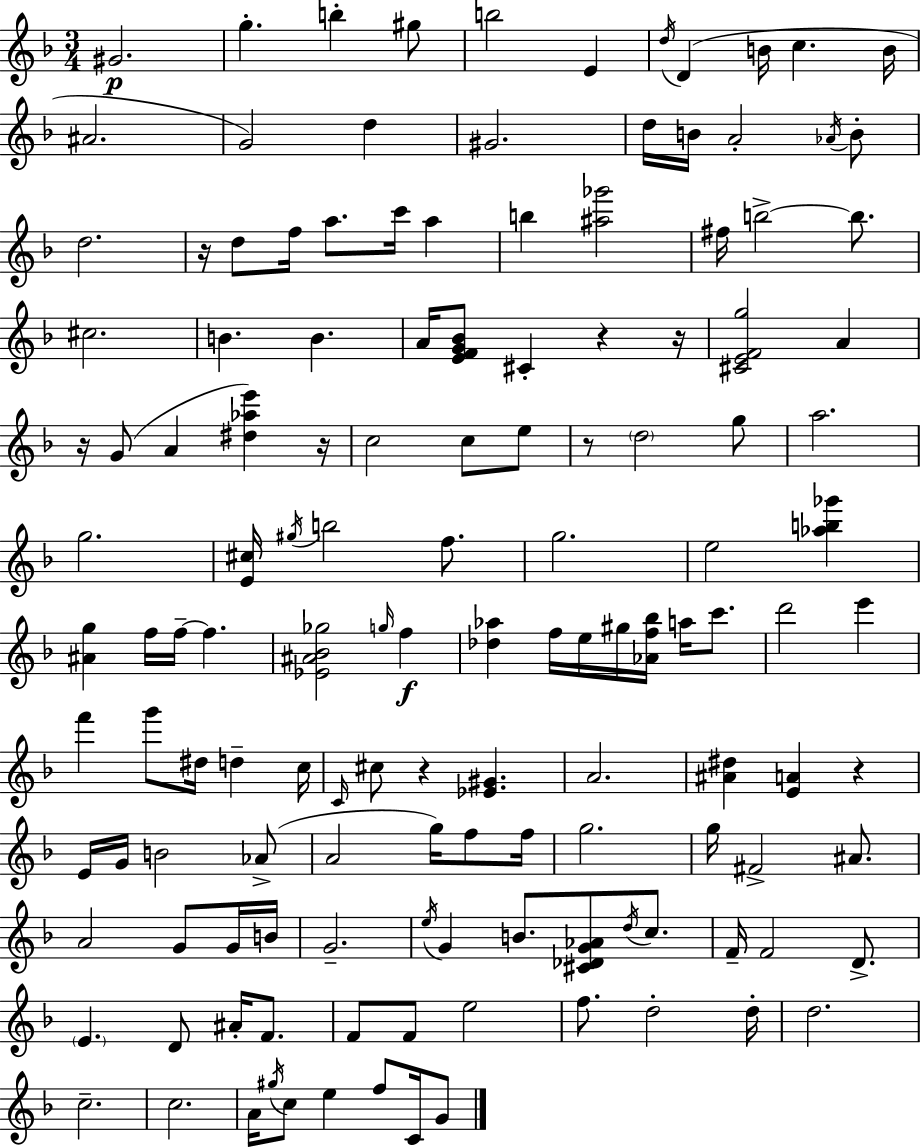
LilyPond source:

{
  \clef treble
  \numericTimeSignature
  \time 3/4
  \key f \major
  gis'2.\p | g''4.-. b''4-. gis''8 | b''2 e'4 | \acciaccatura { d''16 } d'4( b'16 c''4. b'16 | \break ais'2. | g'2) d''4 | gis'2. | d''16 b'16 a'2-. \acciaccatura { aes'16 } b'8-. | \break d''2. | r16 d''8 f''16 a''8. c'''16 a''4 | b''4 <ais'' ges'''>2 | fis''16 b''2->~ b''8. | \break cis''2. | b'4. b'4. | a'16 <e' f' g' bes'>8 cis'4-. r4 r16 | <cis' e' f' g''>2 a'4 | \break r16 g'8( a'4 <dis'' aes'' e'''>4) r16 | c''2 c''8 e''8 | r8 \parenthesize d''2 g''8 | a''2. | \break g''2. | <e' cis''>16 \acciaccatura { gis''16 } b''2 f''8. | g''2. | e''2 <aes'' b'' ges'''>4 | \break <ais' g''>4 f''16 f''16--~ f''4. | <ees' ais' bes' ges''>2 \grace { g''16 } f''4\f | <des'' aes''>4 f''16 e''16 gis''16 <aes' f'' bes''>16 a''16 c'''8. | d'''2 e'''4 | \break f'''4 g'''8 dis''16 d''4-- c''16 | \grace { c'16 } cis''8 r4 <ees' gis'>4. | a'2. | <ais' dis''>4 <e' a'>4 r4 | \break e'16 g'16 b'2 aes'8->( | a'2 g''16) f''8 f''16 | g''2. | g''16 fis'2-> ais'8. | \break a'2 g'8 g'16 b'16 | g'2.-- | \acciaccatura { e''16 } g'4 b'8. <cis' des' g' aes'>8 \acciaccatura { d''16 } c''8. | f'16-- f'2 d'8.-> | \break \parenthesize e'4. d'8 ais'16-. f'8. | f'8 f'8 e''2 | f''8. d''2-. d''16-. | d''2. | \break c''2.-- | c''2. | a'16 \acciaccatura { gis''16 } c''8 e''4 f''8 c'16 g'8 | \bar "|."
}